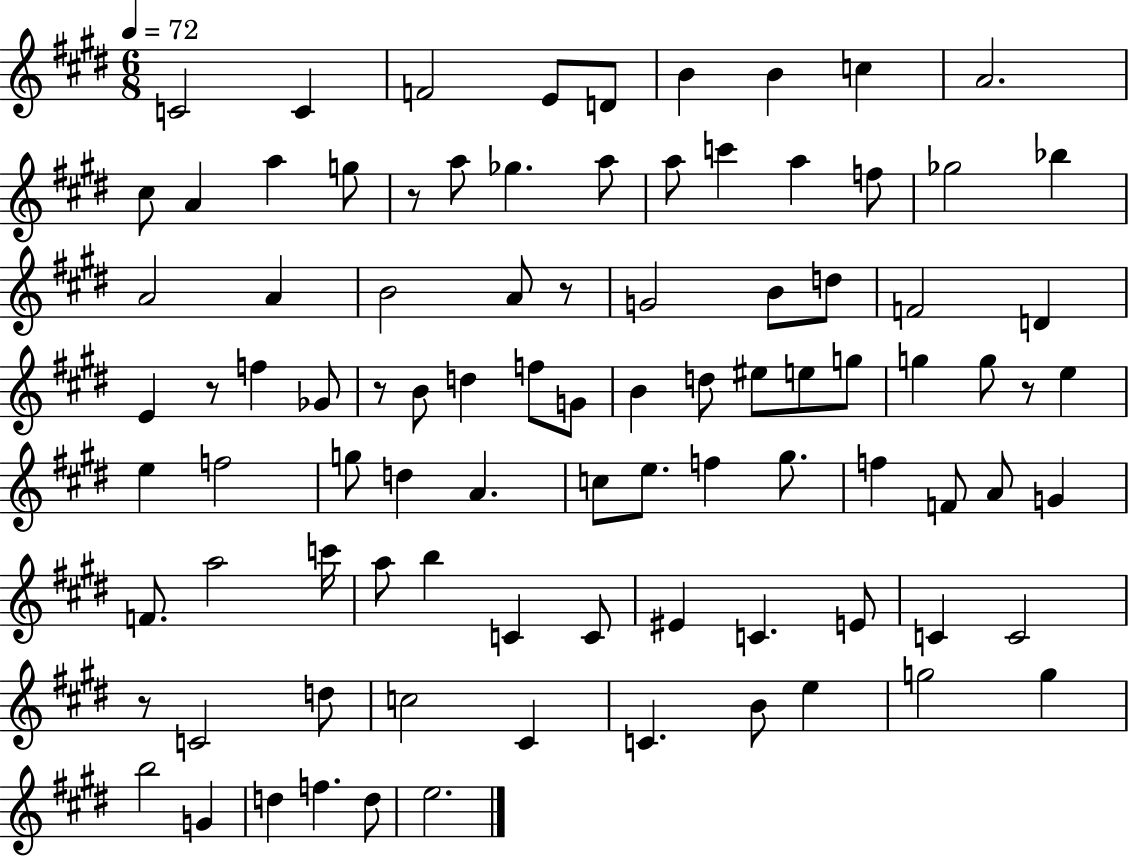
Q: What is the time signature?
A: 6/8